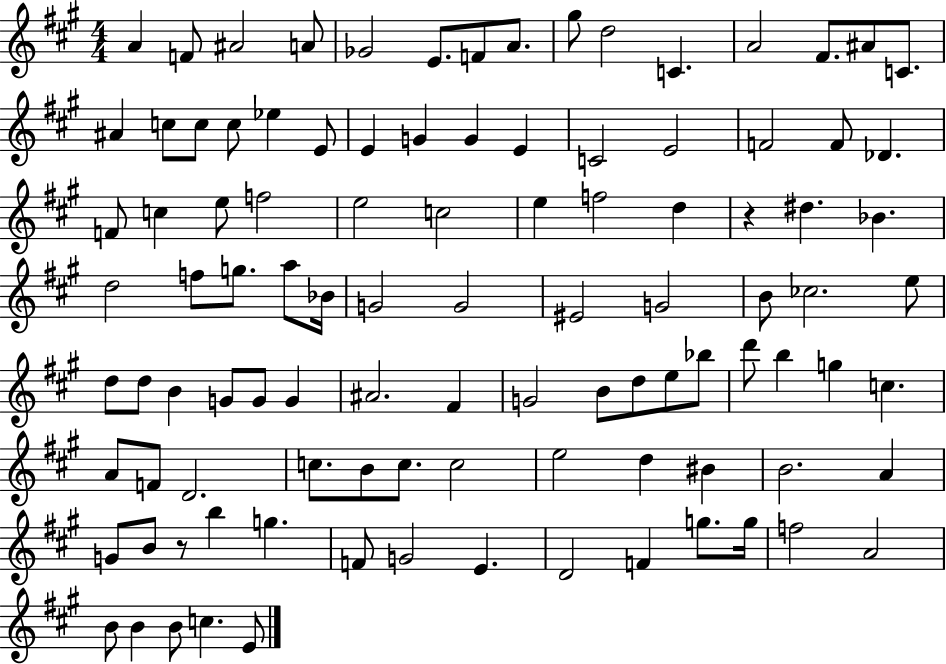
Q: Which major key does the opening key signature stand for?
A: A major